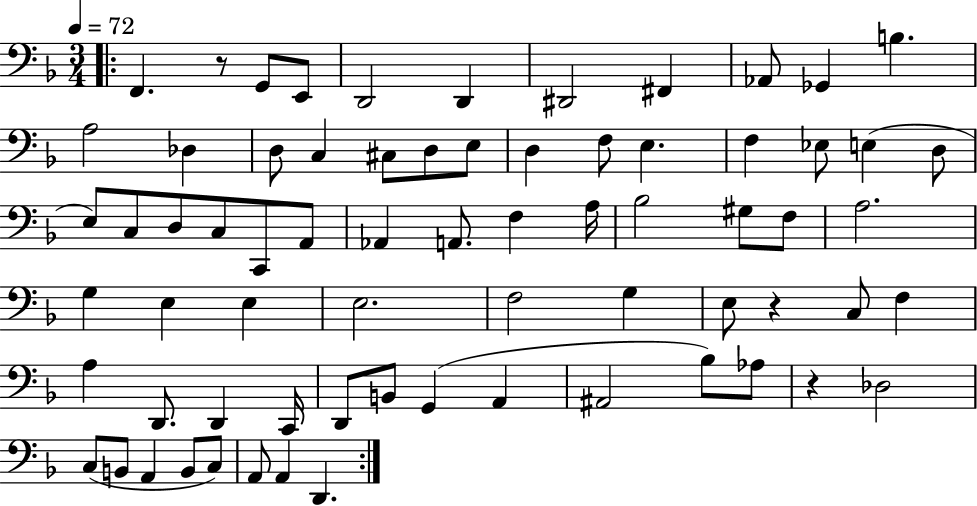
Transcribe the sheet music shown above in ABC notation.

X:1
T:
M:3/4
L:1/8
Q:1/4=72
K:F clef=bass
|: F,,3 z G,, E,, | D,,4 D,,2 | ^D,,4 ^F,,2 | _A,, _G,,2 =B,3 |
A,4 _D,2 | D, C,2 ^C, D, E, | D,2 F, E,3 | F,2 _E, (=E,2 D, |
E,) C, D, C, C,, A,, | _A,,2 =A,,3/2 F,2 =A,/2 | B,4 ^G, F, | A,6 |
G,2 E,2 E,2 | E,6 | F,4 G,2 | E, z2 C, F,2 |
A,2 D,,3/2 D,,2 C,,/2 | D,, =B,, (G,,2 A,,2 | ^A,,4 B,) _A, | z2 _D,4 |
(C, =B,, A,,2 =B,, C,) | A,, A,,2 D,,3 :|